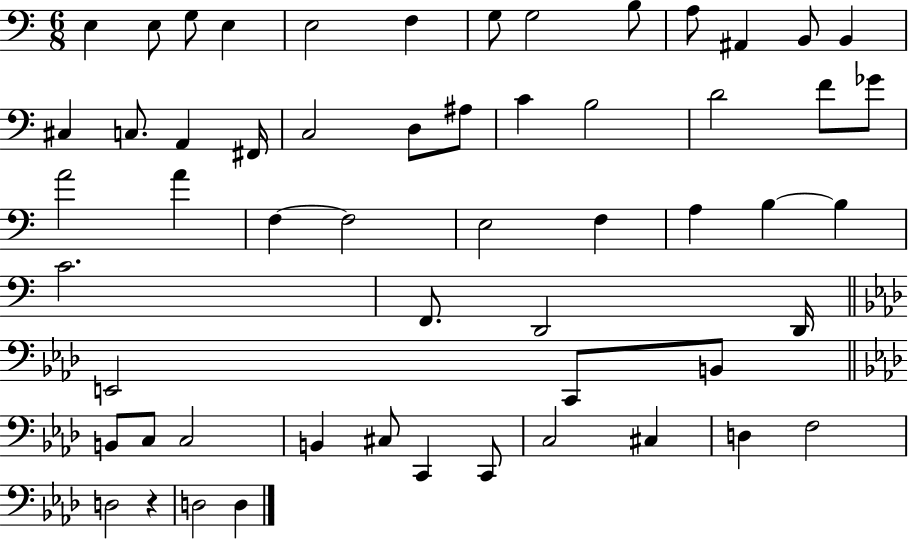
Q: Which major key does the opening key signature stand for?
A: C major